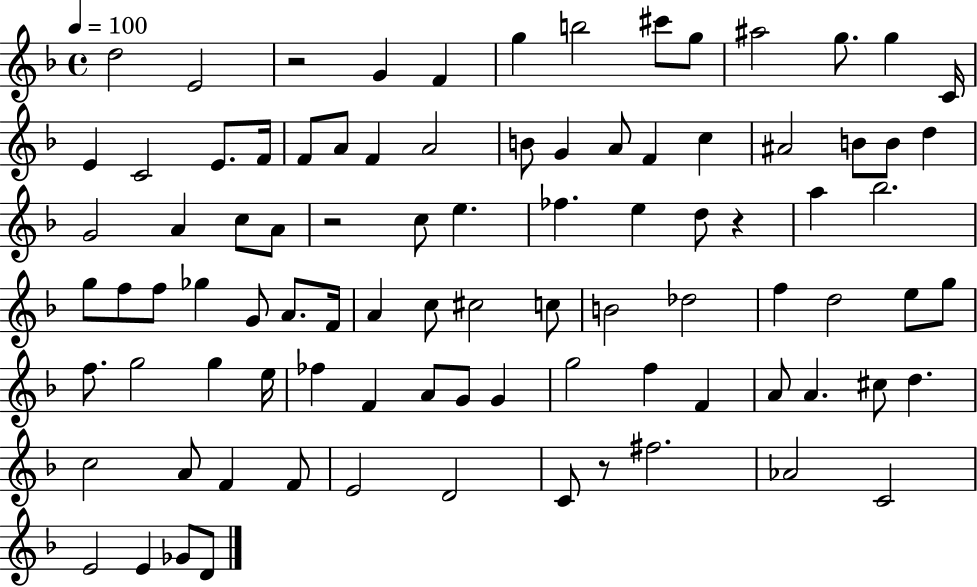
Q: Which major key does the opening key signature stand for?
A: F major